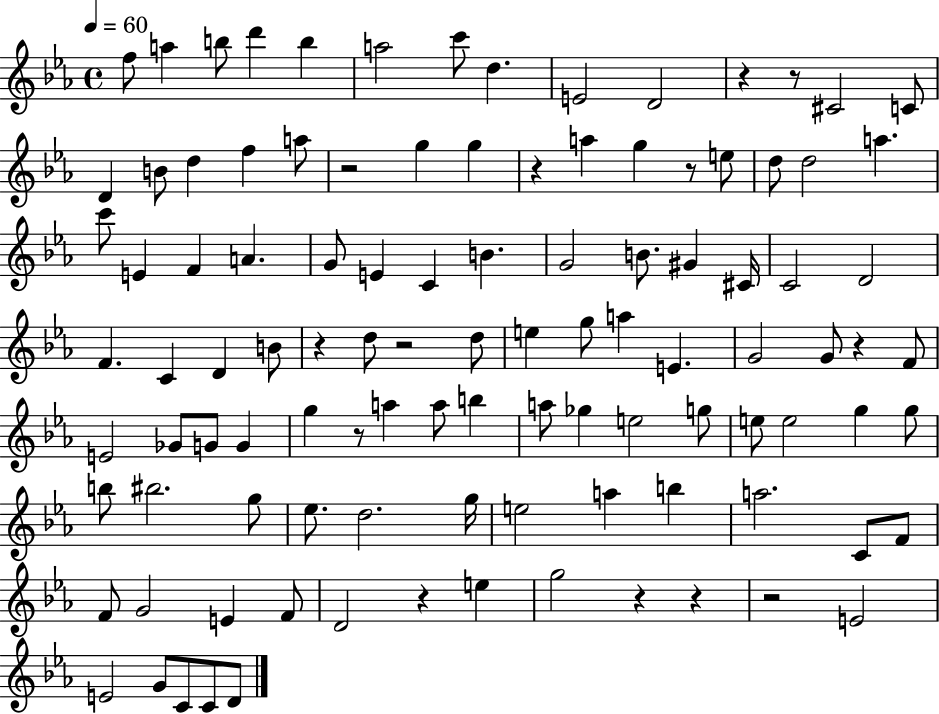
{
  \clef treble
  \time 4/4
  \defaultTimeSignature
  \key ees \major
  \tempo 4 = 60
  f''8 a''4 b''8 d'''4 b''4 | a''2 c'''8 d''4. | e'2 d'2 | r4 r8 cis'2 c'8 | \break d'4 b'8 d''4 f''4 a''8 | r2 g''4 g''4 | r4 a''4 g''4 r8 e''8 | d''8 d''2 a''4. | \break c'''8 e'4 f'4 a'4. | g'8 e'4 c'4 b'4. | g'2 b'8. gis'4 cis'16 | c'2 d'2 | \break f'4. c'4 d'4 b'8 | r4 d''8 r2 d''8 | e''4 g''8 a''4 e'4. | g'2 g'8 r4 f'8 | \break e'2 ges'8 g'8 g'4 | g''4 r8 a''4 a''8 b''4 | a''8 ges''4 e''2 g''8 | e''8 e''2 g''4 g''8 | \break b''8 bis''2. g''8 | ees''8. d''2. g''16 | e''2 a''4 b''4 | a''2. c'8 f'8 | \break f'8 g'2 e'4 f'8 | d'2 r4 e''4 | g''2 r4 r4 | r2 e'2 | \break e'2 g'8 c'8 c'8 d'8 | \bar "|."
}